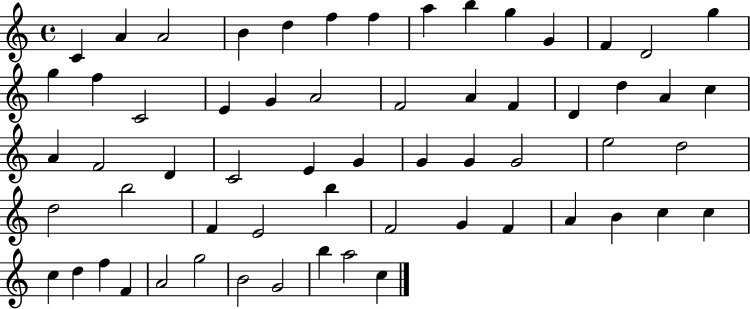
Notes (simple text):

C4/q A4/q A4/h B4/q D5/q F5/q F5/q A5/q B5/q G5/q G4/q F4/q D4/h G5/q G5/q F5/q C4/h E4/q G4/q A4/h F4/h A4/q F4/q D4/q D5/q A4/q C5/q A4/q F4/h D4/q C4/h E4/q G4/q G4/q G4/q G4/h E5/h D5/h D5/h B5/h F4/q E4/h B5/q F4/h G4/q F4/q A4/q B4/q C5/q C5/q C5/q D5/q F5/q F4/q A4/h G5/h B4/h G4/h B5/q A5/h C5/q